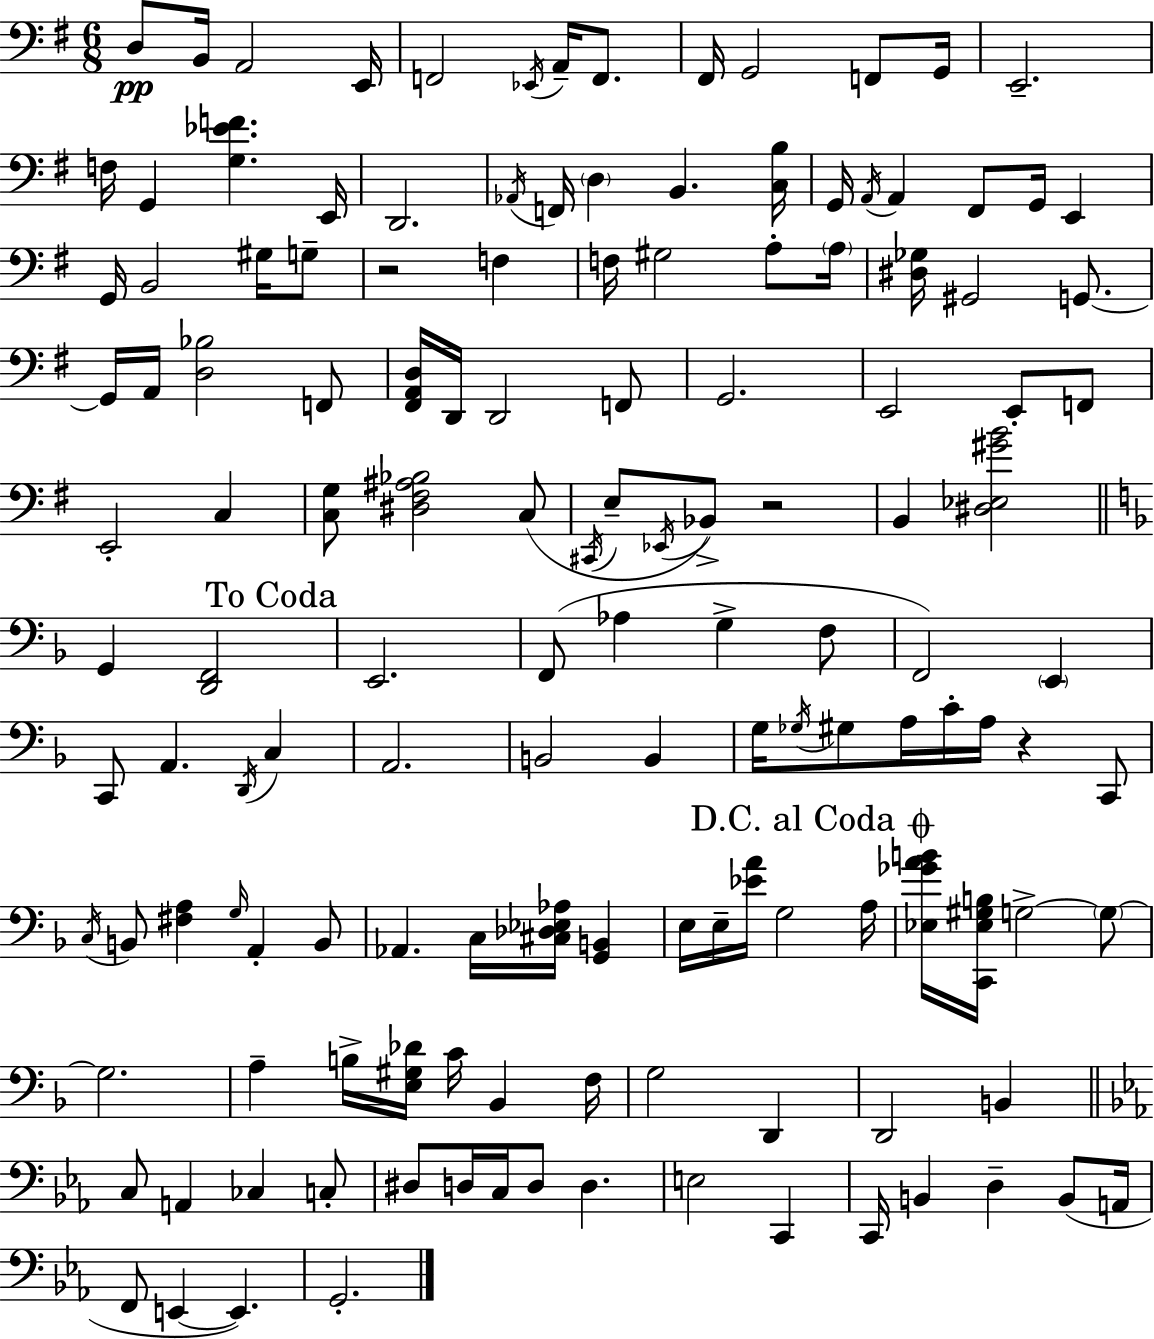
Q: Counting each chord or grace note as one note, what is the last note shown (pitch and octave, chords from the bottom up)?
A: G2